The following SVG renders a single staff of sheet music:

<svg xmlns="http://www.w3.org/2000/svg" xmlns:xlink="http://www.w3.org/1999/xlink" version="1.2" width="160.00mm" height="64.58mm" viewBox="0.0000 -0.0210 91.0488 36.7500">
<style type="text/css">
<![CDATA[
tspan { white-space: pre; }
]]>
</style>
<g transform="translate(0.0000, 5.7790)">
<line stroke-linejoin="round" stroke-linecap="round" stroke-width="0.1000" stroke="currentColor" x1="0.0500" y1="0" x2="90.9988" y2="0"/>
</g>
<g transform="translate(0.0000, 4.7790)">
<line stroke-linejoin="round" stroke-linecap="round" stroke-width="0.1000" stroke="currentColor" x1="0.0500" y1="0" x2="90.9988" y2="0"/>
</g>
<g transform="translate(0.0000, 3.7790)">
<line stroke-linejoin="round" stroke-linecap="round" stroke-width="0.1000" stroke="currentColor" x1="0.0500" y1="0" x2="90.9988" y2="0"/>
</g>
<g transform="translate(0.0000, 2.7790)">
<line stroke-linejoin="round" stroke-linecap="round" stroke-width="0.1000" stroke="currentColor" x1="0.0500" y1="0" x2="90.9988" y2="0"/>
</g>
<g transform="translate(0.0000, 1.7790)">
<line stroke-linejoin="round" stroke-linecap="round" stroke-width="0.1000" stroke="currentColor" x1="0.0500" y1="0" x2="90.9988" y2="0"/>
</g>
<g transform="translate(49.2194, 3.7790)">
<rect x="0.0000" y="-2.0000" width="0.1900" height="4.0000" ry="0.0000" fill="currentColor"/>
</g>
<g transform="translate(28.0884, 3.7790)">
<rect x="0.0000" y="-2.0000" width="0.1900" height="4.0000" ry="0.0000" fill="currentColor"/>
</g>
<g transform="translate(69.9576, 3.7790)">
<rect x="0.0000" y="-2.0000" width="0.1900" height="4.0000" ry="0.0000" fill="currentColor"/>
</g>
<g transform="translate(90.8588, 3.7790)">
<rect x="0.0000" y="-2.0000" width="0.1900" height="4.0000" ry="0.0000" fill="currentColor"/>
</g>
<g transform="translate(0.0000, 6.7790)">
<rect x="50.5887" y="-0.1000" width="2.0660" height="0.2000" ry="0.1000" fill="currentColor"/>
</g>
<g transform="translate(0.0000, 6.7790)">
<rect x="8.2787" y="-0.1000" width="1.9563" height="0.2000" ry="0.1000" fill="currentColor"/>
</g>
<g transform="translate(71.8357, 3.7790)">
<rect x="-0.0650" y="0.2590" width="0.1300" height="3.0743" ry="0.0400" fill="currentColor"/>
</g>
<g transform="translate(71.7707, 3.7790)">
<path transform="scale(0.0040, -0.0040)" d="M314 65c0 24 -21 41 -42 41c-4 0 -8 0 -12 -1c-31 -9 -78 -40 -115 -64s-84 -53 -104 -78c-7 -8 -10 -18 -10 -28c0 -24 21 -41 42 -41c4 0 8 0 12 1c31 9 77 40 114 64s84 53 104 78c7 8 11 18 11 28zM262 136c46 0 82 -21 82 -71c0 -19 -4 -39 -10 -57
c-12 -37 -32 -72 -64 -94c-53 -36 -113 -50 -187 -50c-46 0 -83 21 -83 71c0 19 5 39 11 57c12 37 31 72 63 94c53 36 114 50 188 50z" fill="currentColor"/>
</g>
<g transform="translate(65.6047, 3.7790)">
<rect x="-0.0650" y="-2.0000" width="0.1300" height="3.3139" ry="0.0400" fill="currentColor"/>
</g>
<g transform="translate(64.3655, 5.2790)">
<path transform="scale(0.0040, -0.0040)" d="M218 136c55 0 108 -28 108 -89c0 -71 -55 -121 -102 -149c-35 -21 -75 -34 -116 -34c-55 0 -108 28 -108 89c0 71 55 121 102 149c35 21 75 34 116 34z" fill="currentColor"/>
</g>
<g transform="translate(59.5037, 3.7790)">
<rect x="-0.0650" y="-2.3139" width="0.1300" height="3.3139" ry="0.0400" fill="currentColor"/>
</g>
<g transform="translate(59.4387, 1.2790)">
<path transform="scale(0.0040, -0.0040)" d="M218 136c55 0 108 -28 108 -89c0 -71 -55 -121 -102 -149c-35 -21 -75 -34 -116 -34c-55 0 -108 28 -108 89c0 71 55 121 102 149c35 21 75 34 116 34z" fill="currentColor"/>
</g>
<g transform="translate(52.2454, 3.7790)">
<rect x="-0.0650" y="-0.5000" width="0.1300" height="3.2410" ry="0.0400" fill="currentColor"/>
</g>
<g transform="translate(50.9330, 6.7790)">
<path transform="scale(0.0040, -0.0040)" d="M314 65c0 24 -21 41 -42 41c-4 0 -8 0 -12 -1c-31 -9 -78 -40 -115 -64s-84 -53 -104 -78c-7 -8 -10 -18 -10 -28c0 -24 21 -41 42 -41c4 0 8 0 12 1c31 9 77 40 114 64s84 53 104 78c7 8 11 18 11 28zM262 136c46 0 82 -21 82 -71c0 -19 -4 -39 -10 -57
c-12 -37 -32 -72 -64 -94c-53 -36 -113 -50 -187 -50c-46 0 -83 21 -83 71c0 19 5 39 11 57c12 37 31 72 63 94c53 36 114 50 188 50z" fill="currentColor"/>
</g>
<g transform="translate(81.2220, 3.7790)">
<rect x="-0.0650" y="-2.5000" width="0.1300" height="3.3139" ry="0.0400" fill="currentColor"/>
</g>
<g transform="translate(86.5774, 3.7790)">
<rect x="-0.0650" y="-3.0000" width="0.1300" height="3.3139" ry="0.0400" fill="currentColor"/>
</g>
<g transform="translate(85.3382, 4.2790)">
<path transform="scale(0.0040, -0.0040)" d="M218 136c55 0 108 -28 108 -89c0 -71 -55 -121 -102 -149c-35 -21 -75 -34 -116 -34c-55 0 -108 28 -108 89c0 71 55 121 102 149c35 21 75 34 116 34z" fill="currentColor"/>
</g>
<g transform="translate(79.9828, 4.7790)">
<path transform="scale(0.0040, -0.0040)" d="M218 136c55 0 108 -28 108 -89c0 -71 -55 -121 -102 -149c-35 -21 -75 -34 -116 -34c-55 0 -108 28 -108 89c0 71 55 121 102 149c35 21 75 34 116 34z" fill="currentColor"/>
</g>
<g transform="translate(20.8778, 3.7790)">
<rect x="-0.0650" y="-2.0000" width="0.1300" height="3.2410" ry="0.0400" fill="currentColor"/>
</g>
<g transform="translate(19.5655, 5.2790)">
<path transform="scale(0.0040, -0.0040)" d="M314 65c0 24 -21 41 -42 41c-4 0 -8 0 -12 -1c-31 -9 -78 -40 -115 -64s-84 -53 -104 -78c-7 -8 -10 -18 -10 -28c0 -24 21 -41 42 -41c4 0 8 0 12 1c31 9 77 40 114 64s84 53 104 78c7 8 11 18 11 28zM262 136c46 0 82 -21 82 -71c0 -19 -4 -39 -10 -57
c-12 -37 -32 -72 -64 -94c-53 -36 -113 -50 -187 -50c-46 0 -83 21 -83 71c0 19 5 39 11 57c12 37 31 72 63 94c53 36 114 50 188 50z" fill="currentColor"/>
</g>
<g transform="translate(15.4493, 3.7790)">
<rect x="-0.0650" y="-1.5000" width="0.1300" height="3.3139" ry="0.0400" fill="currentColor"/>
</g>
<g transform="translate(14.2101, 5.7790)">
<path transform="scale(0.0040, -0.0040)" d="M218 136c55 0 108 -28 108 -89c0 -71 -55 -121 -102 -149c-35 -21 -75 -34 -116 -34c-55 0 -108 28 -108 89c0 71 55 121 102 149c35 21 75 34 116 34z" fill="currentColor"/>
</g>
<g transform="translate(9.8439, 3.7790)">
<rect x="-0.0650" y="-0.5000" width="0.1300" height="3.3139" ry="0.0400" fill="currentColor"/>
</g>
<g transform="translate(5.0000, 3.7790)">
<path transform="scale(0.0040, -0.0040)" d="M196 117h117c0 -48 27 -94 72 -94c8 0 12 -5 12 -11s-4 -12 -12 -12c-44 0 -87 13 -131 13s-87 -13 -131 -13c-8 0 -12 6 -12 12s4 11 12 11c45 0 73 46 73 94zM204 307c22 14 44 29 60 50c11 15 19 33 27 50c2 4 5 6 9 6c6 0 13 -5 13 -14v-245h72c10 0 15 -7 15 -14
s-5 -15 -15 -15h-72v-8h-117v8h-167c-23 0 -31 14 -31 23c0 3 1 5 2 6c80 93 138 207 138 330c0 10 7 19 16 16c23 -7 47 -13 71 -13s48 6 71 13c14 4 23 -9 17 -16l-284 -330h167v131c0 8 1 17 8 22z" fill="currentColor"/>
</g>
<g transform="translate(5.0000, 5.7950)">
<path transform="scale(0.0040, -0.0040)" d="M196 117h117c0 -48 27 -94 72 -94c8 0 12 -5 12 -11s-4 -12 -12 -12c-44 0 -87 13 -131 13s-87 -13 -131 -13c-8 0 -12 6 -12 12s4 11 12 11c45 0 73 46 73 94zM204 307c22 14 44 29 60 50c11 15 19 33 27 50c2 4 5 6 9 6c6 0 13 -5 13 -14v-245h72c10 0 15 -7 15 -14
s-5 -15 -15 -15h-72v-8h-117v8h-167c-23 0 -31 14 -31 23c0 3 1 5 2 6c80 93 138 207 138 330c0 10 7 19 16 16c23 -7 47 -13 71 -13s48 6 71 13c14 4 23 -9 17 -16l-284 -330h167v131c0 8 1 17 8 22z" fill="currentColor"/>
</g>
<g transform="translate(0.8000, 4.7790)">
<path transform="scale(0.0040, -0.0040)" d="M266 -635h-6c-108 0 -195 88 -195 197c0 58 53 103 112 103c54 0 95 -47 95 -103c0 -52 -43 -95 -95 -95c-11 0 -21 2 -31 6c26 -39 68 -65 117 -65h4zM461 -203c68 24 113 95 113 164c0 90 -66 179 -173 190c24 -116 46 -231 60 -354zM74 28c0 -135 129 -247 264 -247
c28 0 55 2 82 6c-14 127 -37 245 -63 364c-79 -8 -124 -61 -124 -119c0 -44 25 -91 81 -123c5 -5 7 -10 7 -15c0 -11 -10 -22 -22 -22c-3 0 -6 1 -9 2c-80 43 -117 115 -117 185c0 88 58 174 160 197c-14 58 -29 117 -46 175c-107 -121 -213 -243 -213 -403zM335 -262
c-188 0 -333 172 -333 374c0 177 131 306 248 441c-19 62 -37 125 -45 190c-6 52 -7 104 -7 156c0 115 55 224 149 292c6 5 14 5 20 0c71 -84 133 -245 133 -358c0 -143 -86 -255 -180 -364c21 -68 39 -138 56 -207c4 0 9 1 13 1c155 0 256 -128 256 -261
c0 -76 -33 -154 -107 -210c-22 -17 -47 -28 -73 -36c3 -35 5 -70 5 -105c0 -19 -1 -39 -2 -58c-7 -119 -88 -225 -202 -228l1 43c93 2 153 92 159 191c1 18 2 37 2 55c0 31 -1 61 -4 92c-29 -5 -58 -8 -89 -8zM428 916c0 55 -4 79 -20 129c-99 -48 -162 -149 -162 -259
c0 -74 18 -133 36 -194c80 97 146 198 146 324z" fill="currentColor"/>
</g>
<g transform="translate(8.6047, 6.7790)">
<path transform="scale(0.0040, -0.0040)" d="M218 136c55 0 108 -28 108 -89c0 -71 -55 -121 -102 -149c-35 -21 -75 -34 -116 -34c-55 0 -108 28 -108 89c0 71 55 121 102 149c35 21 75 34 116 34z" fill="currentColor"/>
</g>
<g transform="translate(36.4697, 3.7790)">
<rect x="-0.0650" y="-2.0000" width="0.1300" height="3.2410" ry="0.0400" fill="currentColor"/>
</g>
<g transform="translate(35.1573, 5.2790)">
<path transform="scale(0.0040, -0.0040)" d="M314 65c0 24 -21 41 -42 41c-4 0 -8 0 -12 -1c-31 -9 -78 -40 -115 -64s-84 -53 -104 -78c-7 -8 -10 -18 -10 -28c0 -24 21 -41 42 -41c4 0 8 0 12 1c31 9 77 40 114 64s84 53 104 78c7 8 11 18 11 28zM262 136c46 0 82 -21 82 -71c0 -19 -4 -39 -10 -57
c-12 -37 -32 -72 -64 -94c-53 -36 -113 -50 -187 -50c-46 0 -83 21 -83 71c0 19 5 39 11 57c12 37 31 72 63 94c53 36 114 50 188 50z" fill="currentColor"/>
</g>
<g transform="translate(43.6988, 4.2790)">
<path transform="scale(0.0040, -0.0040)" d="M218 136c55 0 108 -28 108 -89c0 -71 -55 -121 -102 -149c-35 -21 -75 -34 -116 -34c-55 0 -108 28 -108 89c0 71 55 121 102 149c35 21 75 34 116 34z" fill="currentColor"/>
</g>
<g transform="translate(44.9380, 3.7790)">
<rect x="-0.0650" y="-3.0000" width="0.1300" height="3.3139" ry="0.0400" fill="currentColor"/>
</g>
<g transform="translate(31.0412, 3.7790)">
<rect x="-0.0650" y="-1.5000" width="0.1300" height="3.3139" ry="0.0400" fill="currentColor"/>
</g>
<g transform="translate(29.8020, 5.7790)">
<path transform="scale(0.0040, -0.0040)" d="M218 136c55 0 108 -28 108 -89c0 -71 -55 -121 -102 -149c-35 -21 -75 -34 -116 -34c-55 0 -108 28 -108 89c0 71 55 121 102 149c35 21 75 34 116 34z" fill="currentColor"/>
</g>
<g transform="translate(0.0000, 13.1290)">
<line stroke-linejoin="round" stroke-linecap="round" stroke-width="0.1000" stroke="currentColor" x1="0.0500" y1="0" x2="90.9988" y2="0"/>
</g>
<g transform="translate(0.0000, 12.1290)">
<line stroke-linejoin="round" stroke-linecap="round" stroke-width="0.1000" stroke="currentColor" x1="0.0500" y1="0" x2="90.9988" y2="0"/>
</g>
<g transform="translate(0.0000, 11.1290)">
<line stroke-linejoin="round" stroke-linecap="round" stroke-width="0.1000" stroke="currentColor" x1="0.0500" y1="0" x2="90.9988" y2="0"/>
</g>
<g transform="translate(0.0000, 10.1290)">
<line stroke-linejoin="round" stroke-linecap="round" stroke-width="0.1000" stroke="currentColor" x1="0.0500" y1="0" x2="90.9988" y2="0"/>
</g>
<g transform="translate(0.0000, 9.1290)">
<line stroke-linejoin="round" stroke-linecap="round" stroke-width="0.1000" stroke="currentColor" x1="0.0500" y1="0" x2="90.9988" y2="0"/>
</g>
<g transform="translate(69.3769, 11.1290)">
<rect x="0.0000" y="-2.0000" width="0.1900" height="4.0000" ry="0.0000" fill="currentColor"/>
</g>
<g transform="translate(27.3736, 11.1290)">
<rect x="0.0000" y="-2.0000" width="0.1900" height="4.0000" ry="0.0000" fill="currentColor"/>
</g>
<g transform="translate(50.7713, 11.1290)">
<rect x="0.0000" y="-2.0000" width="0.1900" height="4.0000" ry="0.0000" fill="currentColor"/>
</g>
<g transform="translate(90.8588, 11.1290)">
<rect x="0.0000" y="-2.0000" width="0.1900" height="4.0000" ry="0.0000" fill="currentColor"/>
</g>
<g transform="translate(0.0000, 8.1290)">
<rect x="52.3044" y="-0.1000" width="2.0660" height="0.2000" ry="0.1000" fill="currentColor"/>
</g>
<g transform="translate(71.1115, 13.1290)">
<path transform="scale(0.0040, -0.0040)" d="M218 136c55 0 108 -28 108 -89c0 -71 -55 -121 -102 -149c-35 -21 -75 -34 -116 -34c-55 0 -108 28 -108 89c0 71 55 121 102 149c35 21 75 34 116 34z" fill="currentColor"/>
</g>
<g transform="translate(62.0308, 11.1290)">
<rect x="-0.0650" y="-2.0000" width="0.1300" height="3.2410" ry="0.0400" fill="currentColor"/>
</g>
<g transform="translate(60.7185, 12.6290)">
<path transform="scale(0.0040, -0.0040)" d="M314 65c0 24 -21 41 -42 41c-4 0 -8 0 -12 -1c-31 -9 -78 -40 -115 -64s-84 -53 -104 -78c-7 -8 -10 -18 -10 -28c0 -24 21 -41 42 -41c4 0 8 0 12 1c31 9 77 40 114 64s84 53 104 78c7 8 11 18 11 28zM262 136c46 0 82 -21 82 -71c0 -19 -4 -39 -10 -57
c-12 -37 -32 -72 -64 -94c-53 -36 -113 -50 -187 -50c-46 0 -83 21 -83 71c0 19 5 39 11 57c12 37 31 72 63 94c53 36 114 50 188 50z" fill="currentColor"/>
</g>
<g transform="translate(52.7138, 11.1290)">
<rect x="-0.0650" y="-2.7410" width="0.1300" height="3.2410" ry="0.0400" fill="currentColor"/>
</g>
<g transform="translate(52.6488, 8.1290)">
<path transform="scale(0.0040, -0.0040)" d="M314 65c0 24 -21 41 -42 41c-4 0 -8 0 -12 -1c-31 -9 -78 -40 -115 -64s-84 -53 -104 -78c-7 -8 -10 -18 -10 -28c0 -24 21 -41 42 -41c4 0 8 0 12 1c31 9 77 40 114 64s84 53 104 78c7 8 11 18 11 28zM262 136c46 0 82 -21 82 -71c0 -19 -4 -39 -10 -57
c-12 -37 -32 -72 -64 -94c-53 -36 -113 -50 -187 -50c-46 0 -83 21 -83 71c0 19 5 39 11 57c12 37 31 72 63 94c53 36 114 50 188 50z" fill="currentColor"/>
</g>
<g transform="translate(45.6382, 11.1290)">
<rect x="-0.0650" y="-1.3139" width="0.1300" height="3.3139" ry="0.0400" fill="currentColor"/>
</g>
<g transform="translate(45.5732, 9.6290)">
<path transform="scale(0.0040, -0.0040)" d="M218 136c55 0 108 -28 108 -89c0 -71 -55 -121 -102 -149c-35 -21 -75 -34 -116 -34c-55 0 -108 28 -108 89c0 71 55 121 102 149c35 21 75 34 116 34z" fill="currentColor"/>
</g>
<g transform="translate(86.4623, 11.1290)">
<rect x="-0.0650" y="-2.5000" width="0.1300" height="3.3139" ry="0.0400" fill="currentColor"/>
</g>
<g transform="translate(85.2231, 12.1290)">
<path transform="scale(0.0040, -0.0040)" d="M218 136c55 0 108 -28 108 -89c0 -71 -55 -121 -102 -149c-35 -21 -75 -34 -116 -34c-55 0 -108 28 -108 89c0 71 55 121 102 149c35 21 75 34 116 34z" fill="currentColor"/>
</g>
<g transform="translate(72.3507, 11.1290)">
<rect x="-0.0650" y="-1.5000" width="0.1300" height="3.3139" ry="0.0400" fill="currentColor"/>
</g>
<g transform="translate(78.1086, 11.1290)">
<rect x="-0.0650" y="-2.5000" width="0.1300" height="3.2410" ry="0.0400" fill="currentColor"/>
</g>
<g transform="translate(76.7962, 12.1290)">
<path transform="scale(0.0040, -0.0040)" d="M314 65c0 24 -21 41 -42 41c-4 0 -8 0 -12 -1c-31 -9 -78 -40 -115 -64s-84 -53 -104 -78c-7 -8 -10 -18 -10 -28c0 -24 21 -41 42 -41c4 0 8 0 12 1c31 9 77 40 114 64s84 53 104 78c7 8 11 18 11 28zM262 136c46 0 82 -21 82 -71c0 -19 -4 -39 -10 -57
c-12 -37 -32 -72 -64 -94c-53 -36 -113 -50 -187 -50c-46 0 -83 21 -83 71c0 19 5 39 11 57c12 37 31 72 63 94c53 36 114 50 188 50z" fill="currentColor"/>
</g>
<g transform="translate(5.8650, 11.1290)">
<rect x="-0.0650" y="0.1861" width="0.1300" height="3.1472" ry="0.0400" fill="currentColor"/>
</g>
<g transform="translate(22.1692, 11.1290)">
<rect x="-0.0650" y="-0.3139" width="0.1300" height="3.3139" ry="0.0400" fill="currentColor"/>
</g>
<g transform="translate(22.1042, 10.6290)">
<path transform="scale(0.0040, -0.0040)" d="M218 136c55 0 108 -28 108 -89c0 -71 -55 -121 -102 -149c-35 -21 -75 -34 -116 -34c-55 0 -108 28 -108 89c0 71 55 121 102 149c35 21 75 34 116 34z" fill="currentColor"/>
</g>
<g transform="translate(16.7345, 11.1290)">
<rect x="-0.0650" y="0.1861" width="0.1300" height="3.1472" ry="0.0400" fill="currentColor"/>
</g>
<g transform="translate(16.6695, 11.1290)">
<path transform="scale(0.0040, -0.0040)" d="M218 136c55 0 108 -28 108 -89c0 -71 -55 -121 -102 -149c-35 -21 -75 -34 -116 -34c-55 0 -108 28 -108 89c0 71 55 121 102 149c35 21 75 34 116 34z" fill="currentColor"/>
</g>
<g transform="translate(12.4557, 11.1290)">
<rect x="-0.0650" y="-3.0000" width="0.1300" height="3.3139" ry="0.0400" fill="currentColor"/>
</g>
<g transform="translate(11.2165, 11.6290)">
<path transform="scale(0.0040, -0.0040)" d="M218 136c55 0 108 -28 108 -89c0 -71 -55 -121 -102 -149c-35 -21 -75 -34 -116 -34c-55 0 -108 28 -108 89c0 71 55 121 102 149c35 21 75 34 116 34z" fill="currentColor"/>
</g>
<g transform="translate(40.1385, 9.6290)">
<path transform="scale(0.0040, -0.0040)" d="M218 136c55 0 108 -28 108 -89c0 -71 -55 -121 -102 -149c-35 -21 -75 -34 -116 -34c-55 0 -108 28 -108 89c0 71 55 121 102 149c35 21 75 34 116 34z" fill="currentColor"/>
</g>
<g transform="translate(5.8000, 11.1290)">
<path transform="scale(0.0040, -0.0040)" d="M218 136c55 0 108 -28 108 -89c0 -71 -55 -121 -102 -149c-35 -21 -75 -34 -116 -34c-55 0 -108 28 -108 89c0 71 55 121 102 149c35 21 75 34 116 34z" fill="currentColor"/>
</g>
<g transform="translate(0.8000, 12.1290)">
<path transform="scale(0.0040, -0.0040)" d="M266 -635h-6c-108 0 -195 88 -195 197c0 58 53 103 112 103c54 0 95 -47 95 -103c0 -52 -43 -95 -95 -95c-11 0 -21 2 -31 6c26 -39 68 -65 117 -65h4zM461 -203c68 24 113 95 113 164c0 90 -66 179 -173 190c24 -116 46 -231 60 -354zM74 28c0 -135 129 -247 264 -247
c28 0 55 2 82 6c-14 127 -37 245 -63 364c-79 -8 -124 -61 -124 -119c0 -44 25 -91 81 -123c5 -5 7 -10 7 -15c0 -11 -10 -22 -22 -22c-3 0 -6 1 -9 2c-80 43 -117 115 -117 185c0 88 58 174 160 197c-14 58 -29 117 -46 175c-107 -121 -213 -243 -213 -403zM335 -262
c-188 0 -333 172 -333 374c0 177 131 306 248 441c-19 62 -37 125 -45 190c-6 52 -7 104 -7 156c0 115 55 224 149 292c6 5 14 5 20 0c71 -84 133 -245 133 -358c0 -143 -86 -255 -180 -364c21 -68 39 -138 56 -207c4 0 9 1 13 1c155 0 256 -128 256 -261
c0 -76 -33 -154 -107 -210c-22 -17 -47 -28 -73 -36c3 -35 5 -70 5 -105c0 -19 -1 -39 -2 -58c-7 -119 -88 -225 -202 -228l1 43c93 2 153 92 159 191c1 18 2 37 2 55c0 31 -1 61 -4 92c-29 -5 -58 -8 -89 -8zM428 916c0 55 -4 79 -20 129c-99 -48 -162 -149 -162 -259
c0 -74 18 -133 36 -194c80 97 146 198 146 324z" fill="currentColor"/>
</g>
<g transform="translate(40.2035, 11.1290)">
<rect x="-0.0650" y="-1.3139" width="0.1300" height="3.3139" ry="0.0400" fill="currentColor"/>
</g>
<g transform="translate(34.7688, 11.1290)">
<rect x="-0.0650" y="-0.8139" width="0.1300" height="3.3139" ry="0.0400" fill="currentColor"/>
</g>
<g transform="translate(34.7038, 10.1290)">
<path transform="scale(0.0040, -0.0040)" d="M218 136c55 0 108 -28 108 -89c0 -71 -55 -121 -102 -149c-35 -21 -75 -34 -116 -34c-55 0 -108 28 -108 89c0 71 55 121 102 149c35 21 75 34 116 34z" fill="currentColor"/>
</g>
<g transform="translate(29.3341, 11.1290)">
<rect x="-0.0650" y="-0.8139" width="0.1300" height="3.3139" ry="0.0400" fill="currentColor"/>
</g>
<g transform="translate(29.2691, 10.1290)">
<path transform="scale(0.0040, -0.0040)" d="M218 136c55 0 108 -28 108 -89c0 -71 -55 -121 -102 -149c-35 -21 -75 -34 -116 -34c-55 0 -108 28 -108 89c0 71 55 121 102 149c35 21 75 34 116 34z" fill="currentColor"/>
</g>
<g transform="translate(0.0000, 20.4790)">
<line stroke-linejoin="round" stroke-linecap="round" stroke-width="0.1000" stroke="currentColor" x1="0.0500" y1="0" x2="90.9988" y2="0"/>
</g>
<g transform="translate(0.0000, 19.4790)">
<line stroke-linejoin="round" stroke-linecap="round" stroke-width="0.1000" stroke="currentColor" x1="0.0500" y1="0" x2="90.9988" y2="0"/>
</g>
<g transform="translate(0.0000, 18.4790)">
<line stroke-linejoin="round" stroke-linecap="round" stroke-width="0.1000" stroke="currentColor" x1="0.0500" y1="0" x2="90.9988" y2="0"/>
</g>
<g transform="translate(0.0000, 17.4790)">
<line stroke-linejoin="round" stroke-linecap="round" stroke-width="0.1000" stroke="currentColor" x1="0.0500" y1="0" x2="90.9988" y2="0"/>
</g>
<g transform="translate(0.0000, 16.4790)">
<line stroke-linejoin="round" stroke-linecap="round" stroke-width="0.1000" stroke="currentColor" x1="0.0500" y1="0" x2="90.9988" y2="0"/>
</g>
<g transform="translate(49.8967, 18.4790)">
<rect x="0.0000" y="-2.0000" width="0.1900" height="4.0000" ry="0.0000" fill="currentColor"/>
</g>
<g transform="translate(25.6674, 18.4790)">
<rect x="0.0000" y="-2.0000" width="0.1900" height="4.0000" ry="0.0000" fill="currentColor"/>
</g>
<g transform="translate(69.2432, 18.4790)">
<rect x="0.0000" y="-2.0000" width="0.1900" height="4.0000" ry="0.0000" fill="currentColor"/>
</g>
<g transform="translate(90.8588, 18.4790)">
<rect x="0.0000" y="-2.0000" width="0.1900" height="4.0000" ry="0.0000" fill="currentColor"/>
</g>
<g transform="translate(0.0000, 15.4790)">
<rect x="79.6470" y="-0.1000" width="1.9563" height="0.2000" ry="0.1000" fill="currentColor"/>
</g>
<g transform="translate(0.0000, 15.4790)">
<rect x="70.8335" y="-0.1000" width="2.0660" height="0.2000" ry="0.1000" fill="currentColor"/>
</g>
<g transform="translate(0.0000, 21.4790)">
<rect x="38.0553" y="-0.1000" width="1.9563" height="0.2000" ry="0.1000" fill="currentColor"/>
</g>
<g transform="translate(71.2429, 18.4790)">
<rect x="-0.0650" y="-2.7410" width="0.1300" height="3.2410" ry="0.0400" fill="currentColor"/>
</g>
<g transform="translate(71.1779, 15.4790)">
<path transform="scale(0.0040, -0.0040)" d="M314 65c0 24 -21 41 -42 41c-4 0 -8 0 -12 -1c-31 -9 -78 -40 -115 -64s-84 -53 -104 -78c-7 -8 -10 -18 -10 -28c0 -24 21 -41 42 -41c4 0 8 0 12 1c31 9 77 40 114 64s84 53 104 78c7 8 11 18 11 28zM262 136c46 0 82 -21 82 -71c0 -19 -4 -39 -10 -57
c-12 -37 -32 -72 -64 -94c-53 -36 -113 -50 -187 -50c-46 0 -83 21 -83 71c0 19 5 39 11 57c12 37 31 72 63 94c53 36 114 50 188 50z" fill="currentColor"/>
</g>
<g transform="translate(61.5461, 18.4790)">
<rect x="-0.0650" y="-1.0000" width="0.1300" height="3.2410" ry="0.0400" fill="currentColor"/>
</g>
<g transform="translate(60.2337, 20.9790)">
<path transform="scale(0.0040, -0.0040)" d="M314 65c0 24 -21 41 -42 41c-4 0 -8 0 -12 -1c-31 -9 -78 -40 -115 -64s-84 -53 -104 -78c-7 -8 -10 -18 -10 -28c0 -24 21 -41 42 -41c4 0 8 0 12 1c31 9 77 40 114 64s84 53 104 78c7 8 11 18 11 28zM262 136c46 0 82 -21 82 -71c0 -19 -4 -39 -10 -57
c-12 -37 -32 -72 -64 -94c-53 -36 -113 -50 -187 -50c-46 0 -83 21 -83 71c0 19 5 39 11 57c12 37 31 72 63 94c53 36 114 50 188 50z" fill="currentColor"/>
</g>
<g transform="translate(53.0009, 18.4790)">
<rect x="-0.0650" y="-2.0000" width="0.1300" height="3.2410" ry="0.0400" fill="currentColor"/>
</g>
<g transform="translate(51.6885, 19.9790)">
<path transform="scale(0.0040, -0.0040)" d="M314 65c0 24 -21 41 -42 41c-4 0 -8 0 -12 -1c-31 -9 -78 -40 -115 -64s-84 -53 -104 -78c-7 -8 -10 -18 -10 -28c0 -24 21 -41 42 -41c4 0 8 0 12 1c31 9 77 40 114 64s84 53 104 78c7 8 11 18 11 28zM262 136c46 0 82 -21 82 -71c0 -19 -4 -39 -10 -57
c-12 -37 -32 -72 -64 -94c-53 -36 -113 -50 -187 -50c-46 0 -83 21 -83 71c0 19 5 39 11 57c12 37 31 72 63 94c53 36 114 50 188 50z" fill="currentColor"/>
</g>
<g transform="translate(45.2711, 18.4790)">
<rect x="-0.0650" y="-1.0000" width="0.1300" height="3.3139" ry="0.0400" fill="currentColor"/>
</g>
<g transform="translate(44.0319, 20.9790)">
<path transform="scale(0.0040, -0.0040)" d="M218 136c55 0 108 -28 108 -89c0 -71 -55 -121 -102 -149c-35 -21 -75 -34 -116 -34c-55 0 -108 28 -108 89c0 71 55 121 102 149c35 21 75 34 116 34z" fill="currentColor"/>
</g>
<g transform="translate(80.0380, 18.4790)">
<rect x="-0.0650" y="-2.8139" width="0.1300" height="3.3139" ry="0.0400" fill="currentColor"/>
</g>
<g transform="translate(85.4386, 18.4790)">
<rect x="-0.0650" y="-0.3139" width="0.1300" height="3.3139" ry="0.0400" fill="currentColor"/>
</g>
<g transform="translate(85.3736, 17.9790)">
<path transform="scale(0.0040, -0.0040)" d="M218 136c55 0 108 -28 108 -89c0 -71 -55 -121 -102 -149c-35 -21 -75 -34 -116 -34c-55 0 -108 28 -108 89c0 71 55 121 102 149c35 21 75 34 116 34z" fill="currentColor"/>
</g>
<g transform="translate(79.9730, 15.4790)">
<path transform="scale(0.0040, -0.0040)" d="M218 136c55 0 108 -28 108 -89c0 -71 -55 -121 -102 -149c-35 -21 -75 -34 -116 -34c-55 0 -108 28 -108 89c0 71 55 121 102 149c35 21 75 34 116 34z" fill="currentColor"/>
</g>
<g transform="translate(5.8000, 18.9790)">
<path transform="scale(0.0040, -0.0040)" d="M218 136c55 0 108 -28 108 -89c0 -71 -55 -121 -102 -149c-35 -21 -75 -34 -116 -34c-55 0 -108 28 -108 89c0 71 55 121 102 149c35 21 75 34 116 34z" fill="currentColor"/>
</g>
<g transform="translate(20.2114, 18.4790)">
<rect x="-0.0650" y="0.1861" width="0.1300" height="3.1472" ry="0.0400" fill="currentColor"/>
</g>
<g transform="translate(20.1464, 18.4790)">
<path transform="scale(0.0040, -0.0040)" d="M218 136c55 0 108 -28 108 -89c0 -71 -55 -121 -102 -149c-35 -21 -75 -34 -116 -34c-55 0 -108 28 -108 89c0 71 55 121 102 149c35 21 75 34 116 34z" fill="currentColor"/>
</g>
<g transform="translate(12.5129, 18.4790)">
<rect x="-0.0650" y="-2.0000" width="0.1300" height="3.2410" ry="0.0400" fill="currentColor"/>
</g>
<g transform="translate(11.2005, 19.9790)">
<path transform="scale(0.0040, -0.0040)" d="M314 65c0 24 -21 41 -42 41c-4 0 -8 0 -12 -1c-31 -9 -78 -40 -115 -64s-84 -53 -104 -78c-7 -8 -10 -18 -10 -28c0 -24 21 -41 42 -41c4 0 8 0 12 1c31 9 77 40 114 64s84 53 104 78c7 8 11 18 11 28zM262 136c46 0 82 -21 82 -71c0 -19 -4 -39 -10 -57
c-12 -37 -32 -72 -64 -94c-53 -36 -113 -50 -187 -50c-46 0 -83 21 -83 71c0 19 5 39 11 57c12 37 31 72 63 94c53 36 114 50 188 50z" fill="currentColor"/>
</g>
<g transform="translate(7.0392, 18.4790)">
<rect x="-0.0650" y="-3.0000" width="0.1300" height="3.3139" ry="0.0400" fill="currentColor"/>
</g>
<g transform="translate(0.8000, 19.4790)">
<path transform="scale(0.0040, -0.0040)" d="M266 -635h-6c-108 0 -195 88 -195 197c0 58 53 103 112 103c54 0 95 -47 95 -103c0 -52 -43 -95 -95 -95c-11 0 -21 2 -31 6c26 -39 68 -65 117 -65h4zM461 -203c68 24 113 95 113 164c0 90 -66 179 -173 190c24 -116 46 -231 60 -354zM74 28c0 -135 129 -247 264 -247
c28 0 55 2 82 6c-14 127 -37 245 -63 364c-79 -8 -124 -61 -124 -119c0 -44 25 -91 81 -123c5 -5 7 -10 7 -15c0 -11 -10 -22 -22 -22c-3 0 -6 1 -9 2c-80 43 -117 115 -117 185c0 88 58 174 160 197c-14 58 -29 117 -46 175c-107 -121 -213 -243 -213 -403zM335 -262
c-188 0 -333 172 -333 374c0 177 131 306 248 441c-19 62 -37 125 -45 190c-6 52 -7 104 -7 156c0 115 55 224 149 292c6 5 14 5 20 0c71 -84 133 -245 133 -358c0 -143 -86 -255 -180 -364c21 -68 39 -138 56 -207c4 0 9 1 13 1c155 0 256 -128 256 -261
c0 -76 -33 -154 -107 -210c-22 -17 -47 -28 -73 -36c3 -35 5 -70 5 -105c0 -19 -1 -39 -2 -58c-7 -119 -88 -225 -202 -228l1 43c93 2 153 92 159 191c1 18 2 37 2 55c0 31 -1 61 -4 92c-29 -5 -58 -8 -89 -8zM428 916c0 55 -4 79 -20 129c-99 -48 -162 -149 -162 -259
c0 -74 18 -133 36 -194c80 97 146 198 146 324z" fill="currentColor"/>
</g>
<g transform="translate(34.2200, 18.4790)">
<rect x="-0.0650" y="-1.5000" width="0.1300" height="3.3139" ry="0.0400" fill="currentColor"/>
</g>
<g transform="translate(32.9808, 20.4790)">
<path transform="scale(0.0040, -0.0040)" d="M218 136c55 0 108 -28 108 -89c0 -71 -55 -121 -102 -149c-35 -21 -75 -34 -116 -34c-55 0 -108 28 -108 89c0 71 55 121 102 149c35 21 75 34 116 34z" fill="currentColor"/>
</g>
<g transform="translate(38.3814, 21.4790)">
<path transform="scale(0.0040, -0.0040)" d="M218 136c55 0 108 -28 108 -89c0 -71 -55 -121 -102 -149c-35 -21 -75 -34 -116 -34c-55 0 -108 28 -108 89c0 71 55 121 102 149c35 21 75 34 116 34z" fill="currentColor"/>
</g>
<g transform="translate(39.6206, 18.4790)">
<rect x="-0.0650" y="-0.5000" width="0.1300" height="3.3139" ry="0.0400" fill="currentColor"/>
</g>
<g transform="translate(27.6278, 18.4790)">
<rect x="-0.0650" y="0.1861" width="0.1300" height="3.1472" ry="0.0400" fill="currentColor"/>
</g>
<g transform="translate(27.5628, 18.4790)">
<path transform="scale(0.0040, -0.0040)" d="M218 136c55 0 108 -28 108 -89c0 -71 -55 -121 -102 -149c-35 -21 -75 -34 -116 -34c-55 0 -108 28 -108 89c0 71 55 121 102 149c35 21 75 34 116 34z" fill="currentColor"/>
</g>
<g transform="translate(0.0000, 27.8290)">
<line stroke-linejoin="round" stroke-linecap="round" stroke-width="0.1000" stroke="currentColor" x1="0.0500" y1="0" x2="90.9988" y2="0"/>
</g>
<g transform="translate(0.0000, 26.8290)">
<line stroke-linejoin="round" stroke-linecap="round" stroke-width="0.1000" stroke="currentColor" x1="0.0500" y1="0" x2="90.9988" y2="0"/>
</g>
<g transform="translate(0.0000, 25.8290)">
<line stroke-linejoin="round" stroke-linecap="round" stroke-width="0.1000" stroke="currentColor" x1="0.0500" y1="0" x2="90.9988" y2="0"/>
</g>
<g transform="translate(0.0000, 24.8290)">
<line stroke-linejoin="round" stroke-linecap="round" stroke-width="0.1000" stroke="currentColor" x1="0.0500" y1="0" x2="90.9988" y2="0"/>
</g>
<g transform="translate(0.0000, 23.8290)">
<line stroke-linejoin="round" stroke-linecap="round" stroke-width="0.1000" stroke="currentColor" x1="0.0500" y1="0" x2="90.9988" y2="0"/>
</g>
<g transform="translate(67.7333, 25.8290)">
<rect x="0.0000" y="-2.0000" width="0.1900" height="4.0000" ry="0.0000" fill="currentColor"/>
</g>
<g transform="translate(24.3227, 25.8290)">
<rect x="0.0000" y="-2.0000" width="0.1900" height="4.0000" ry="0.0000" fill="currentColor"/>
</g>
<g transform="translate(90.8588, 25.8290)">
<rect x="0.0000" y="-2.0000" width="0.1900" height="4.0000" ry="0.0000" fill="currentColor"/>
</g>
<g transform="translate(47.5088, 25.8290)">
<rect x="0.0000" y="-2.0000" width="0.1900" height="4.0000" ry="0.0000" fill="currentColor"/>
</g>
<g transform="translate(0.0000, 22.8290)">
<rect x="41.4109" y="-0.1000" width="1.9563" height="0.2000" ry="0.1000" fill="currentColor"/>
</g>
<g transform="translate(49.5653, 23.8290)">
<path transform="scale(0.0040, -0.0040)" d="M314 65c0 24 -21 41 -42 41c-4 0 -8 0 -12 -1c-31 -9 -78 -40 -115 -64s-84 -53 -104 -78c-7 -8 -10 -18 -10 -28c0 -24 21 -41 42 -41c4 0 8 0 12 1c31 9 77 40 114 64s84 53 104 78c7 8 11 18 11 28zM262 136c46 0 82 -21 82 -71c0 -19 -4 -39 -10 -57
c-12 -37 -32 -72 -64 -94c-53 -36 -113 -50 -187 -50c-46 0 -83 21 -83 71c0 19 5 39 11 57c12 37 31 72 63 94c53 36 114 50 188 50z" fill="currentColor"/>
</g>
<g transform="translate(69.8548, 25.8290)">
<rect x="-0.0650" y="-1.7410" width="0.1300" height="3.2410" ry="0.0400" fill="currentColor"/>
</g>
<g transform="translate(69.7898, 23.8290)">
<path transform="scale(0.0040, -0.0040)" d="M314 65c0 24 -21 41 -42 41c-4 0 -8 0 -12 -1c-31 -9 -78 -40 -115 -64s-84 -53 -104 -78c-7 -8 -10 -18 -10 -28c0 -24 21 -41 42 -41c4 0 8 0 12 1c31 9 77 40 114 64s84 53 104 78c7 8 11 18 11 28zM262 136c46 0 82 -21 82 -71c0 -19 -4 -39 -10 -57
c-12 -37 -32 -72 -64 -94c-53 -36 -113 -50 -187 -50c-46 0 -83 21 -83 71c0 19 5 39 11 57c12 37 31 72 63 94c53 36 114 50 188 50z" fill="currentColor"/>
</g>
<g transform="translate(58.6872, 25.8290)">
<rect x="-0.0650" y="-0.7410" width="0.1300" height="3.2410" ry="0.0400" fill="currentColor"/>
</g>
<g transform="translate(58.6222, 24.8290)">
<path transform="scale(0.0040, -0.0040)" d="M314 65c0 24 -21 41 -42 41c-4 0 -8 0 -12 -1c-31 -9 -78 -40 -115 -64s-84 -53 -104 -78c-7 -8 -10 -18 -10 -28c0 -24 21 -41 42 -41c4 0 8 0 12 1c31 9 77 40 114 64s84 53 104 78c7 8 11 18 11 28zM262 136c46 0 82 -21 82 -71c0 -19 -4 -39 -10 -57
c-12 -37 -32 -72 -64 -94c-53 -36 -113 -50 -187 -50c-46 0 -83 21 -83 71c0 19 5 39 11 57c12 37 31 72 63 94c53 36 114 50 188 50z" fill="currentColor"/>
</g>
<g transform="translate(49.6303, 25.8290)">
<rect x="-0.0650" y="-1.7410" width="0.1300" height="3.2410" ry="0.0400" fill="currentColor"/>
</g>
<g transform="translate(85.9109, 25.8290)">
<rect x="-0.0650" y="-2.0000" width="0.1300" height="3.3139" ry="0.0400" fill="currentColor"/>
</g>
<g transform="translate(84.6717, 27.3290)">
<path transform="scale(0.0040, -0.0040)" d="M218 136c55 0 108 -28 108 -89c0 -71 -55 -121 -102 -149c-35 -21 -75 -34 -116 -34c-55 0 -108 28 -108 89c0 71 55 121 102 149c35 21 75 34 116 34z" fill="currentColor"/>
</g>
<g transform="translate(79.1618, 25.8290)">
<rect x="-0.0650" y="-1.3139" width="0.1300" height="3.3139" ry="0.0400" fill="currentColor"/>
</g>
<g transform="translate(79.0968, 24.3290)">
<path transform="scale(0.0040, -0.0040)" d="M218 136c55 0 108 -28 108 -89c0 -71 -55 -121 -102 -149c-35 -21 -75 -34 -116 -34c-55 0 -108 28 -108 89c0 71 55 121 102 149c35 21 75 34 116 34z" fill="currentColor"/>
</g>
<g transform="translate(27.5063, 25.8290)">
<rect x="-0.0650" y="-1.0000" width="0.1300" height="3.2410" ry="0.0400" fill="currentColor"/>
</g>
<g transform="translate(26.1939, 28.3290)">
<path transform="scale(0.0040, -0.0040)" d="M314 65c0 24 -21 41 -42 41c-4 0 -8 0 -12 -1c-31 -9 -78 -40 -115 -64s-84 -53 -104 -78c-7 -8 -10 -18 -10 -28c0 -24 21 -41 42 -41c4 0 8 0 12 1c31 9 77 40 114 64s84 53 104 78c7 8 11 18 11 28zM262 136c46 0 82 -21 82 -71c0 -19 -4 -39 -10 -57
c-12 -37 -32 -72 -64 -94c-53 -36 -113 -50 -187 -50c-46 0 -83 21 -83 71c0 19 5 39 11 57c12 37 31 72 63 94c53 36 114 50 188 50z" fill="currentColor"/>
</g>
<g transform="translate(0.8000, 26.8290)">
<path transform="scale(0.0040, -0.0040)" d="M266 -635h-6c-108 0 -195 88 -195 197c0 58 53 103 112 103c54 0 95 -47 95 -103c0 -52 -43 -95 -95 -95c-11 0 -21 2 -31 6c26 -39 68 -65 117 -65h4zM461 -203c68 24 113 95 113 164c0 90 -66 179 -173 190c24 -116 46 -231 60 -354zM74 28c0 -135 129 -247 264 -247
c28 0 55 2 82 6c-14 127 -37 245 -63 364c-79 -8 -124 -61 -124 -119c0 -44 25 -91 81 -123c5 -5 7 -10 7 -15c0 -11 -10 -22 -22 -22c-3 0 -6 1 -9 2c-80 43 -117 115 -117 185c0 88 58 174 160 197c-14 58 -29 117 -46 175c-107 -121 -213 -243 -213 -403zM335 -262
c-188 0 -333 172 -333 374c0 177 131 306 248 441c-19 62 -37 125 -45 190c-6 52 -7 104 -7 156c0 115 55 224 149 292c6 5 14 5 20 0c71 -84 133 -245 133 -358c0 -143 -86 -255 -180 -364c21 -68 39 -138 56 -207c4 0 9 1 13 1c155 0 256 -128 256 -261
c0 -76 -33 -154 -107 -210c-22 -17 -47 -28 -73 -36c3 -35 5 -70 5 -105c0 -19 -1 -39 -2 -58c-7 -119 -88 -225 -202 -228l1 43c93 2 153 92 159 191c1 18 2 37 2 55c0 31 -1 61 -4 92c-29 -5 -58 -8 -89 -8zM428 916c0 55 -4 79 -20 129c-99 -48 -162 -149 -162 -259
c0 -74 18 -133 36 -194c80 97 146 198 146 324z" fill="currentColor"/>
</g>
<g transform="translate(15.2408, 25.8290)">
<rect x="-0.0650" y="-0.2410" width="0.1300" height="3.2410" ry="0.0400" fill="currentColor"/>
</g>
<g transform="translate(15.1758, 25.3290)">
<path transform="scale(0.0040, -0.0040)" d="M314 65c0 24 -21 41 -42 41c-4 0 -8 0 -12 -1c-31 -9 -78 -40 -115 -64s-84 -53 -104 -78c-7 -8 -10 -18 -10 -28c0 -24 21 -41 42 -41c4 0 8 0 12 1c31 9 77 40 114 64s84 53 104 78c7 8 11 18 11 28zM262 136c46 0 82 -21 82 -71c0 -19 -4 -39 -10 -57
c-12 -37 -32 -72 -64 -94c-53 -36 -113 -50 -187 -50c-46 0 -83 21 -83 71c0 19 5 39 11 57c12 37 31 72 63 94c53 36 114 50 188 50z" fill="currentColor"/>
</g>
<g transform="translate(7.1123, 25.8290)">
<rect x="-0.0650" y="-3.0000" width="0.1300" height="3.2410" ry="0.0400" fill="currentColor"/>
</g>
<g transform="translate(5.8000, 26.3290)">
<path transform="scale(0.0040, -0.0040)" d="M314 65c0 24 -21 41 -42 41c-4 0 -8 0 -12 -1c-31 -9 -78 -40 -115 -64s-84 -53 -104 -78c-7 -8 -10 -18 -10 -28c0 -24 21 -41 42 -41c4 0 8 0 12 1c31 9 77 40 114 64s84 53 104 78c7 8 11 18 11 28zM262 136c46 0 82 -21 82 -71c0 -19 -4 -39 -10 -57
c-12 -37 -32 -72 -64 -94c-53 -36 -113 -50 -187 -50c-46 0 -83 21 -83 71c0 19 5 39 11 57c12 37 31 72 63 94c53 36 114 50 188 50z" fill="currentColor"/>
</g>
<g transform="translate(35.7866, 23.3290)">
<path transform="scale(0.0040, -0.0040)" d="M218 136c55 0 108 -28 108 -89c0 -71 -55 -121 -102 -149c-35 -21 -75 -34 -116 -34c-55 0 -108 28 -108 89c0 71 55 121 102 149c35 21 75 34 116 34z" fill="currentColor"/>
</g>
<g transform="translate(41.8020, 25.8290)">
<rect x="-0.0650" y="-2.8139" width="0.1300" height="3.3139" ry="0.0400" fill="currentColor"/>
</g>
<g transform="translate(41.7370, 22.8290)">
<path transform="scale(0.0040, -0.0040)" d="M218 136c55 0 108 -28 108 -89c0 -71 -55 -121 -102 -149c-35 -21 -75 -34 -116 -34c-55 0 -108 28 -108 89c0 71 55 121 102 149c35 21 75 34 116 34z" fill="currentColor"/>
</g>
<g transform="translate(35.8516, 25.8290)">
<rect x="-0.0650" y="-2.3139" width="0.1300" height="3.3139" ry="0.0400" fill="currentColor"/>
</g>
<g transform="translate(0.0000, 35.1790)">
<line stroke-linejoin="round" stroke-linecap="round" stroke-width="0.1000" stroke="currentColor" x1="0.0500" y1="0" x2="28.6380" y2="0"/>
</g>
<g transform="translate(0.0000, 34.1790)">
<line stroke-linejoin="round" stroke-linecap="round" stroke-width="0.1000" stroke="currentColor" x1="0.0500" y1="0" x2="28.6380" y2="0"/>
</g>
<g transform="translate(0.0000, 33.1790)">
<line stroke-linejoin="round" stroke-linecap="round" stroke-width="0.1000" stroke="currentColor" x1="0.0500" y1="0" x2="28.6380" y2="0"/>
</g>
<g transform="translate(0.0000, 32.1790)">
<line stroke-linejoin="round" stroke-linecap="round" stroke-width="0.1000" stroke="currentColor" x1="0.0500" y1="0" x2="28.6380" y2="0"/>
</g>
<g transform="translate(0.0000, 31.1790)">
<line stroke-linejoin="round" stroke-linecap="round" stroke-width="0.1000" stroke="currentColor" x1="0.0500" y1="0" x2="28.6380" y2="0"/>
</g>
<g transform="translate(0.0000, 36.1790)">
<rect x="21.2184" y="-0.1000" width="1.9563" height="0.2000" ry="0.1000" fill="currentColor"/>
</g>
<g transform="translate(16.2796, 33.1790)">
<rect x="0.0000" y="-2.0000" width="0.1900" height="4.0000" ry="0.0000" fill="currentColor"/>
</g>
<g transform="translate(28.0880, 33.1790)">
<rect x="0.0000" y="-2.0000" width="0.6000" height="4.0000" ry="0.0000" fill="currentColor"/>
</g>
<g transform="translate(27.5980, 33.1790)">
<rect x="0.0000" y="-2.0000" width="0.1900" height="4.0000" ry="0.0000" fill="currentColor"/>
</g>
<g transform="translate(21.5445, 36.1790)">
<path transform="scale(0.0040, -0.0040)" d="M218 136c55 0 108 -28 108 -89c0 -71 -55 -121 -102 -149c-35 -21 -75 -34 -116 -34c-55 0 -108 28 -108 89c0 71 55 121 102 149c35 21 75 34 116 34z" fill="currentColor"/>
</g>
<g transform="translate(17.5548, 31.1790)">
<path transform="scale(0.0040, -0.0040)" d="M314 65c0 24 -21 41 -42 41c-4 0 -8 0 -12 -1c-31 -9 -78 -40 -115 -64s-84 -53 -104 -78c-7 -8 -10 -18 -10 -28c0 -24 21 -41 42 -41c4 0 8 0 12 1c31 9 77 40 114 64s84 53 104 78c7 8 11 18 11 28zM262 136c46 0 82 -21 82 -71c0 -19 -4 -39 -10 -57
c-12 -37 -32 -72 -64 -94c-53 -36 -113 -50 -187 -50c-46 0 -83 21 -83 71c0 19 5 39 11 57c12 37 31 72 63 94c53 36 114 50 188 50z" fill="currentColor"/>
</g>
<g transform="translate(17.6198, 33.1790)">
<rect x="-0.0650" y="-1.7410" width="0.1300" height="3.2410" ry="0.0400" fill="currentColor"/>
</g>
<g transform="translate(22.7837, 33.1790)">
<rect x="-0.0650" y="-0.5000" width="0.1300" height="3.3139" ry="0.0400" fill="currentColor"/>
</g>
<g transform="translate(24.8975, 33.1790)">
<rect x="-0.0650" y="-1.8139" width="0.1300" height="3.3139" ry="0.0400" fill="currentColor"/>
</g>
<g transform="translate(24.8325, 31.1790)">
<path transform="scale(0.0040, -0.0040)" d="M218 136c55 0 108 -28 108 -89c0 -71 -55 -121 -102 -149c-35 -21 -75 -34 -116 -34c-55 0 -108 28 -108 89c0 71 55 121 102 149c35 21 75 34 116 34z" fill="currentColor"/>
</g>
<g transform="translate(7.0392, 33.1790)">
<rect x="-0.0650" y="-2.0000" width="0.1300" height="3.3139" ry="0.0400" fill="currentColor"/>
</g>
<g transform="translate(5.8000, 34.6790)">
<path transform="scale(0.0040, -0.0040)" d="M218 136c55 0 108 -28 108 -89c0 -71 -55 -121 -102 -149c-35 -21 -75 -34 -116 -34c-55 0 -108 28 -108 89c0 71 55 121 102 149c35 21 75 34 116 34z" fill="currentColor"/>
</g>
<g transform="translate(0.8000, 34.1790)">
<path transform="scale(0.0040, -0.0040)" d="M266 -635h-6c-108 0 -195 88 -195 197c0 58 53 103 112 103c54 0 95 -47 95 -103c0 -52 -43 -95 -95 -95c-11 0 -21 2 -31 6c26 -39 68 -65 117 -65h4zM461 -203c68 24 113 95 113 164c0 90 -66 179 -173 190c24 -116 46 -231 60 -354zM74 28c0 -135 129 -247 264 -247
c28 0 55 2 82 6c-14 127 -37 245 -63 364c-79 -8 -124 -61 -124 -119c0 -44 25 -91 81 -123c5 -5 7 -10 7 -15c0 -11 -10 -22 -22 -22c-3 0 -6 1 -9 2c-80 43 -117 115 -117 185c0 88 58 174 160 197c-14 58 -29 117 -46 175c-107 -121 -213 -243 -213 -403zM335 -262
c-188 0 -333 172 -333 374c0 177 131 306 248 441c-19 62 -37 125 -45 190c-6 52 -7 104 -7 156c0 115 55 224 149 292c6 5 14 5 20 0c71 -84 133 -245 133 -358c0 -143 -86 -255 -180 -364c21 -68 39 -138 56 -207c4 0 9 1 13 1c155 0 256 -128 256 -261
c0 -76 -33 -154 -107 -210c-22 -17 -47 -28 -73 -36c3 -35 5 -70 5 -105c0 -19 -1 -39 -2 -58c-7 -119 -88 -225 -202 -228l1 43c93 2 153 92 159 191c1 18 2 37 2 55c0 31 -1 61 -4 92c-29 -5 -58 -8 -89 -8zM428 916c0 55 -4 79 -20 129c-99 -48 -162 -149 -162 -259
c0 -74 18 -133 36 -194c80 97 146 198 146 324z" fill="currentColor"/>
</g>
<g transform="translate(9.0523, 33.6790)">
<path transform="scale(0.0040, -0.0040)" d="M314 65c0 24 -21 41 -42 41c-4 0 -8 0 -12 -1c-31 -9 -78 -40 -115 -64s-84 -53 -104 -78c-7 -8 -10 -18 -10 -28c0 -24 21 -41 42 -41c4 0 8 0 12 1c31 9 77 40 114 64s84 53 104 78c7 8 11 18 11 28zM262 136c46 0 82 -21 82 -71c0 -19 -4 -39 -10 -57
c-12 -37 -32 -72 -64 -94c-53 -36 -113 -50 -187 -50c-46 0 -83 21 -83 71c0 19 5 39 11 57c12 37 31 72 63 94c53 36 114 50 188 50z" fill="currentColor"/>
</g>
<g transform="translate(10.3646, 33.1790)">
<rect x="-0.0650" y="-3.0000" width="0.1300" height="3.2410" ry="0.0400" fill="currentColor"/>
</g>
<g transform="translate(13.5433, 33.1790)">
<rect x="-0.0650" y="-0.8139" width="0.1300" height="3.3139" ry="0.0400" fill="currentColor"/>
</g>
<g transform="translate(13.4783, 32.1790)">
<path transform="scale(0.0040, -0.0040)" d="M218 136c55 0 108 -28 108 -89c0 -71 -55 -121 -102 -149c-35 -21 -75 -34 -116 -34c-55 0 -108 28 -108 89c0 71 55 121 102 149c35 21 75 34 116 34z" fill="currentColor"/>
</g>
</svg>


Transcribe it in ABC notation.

X:1
T:
M:4/4
L:1/8
K:C
C2 E2 F4 | E2 F4 A2 | C4 g2 F2 | B4 G2 A2 |
B2 A2 B2 c2 | d2 d2 e2 e2 | a4 F4 | E2 G4 G2 |
A2 F4 B2 | B2 E2 C2 D2 | F4 D4 | a4 a2 c2 |
A4 c4 | D4 g2 a2 | f4 d4 | f4 e2 F2 |
F2 A4 d2 | f4 C2 f2 |]